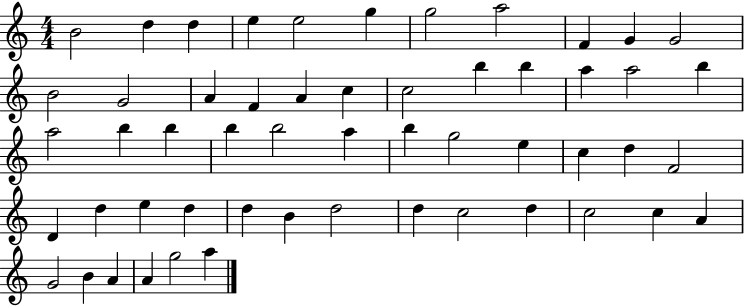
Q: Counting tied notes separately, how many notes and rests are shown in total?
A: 54